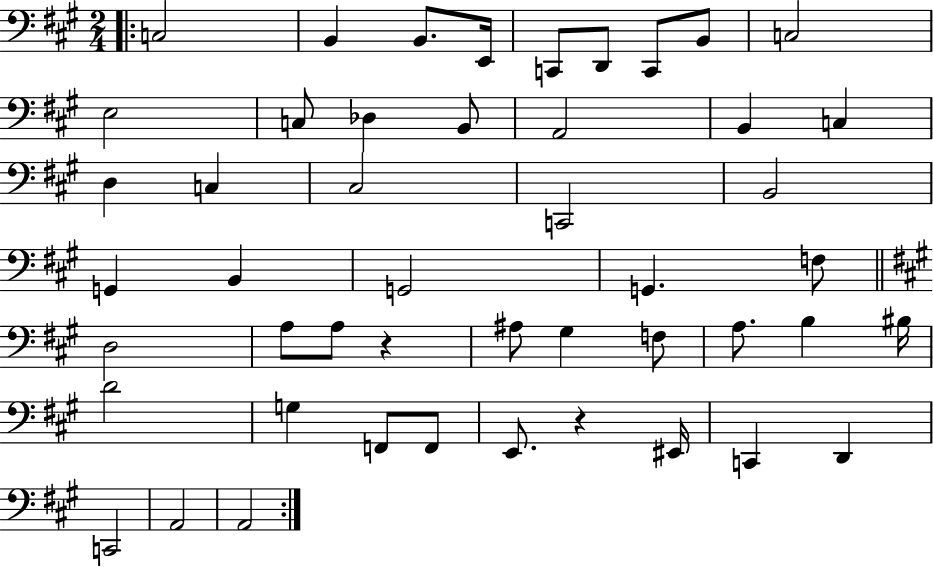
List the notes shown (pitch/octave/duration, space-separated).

C3/h B2/q B2/e. E2/s C2/e D2/e C2/e B2/e C3/h E3/h C3/e Db3/q B2/e A2/h B2/q C3/q D3/q C3/q C#3/h C2/h B2/h G2/q B2/q G2/h G2/q. F3/e D3/h A3/e A3/e R/q A#3/e G#3/q F3/e A3/e. B3/q B#3/s D4/h G3/q F2/e F2/e E2/e. R/q E#2/s C2/q D2/q C2/h A2/h A2/h